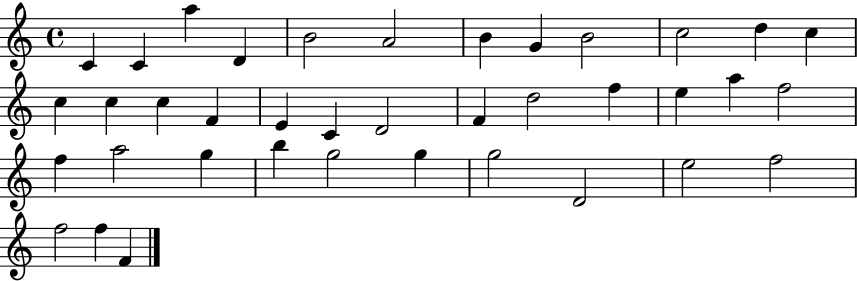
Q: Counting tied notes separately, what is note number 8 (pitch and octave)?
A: G4